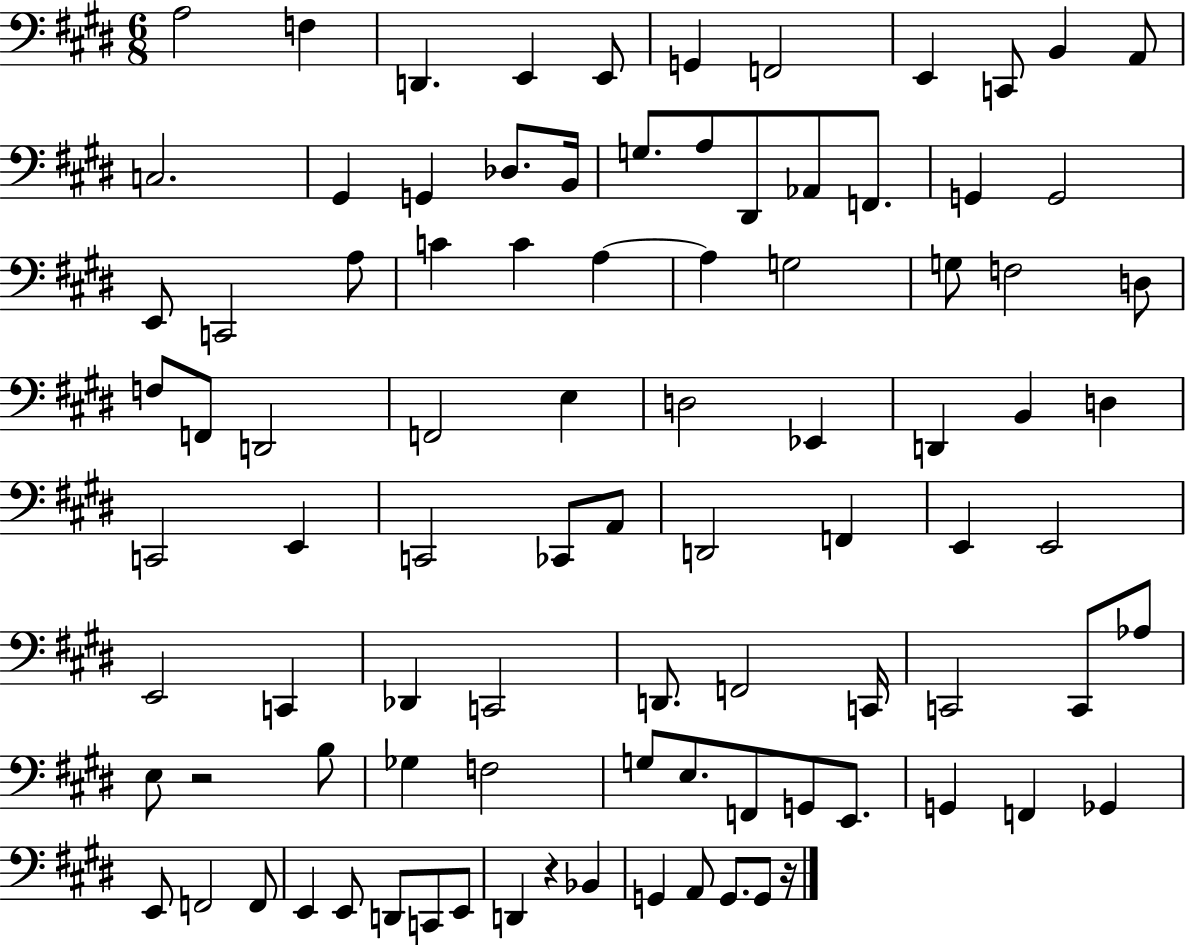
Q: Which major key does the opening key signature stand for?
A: E major